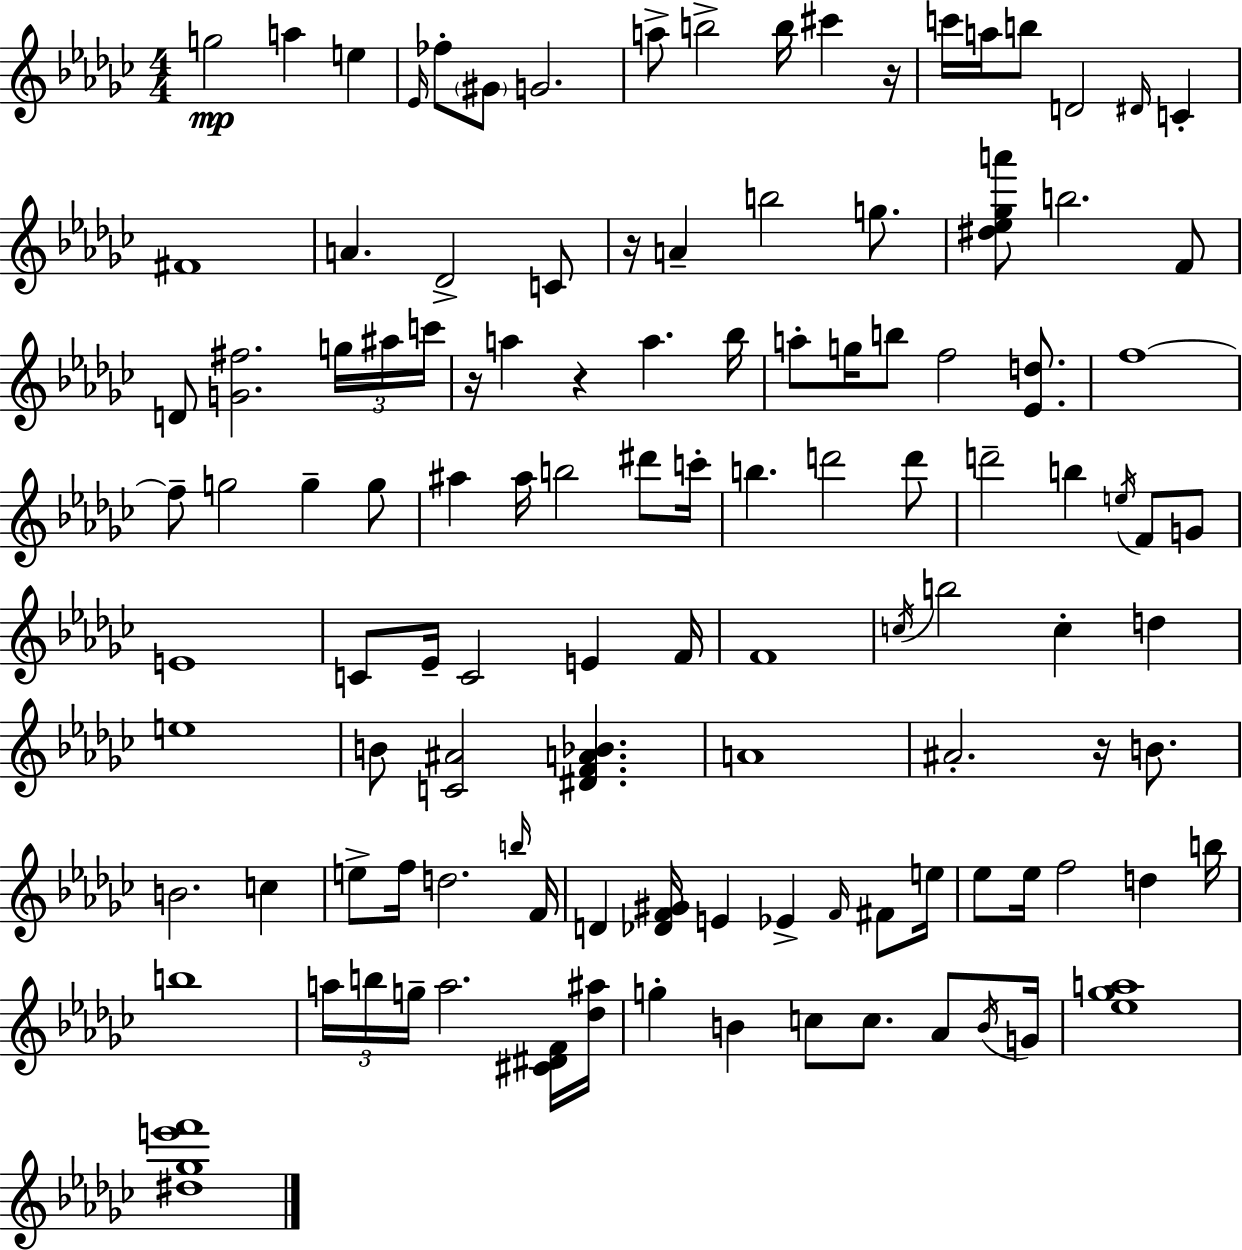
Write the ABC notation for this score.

X:1
T:
M:4/4
L:1/8
K:Ebm
!mp!=g4 =a2 =e2 | {E/2} ._f ^G =G6 | !accent!=a !accent!=b4 =b/2 ^c'2 z/2 | =c'/2 =a/2 =b =D4 {^D/2} .=C2 |
^F8 | =A3 !accent!D4 =C | z/2 !tenuto!=A2 =b4 =g3/2 | [^deg=a'] =b6 F |
=D [=G^f]6 (3=g/2 ^a/2 =c'/2 | z/2 =a2 z2 =a3 b/2 | .=a =g/2 =b f4 [E=d]3/2 | f8- |
!tenuto!f =g4 !tenuto!=g2 =g | ^a2 ^a/2 =b4 ^d' .=c'/2 | =b3 =d'4 =d' | !tenuto!=d'4 =b2 {/=e/2} F =G |
=E8 | =C !tenuto!E/2 =C4 =E2 F/2 | F8 | {/=c/2} =b4 .=c2 =d2 |
=e8 | =B [=C^A]4 [^DF=A_B]3 | =A8 | .^A6 z/2 =B3/2 |
=B6 =c2 | !accent!=e f/2 =d6 {=b/2} F/2 | =D2 [_DF^G]/2 =E2 !accent!_E2 {F/2} ^F =e/2 | e e/2 f4 =d2 =b/2 |
=b8 | (3=a/2 =b/2 !tenuto!=g/2 =a6 [^C^DF]/2 [_d^a]/2 | .=g2 =B2 =c =c3/2 A {/=B/2} =G/2 | [eg=a]8 |
[^dg=e'f']8 |]